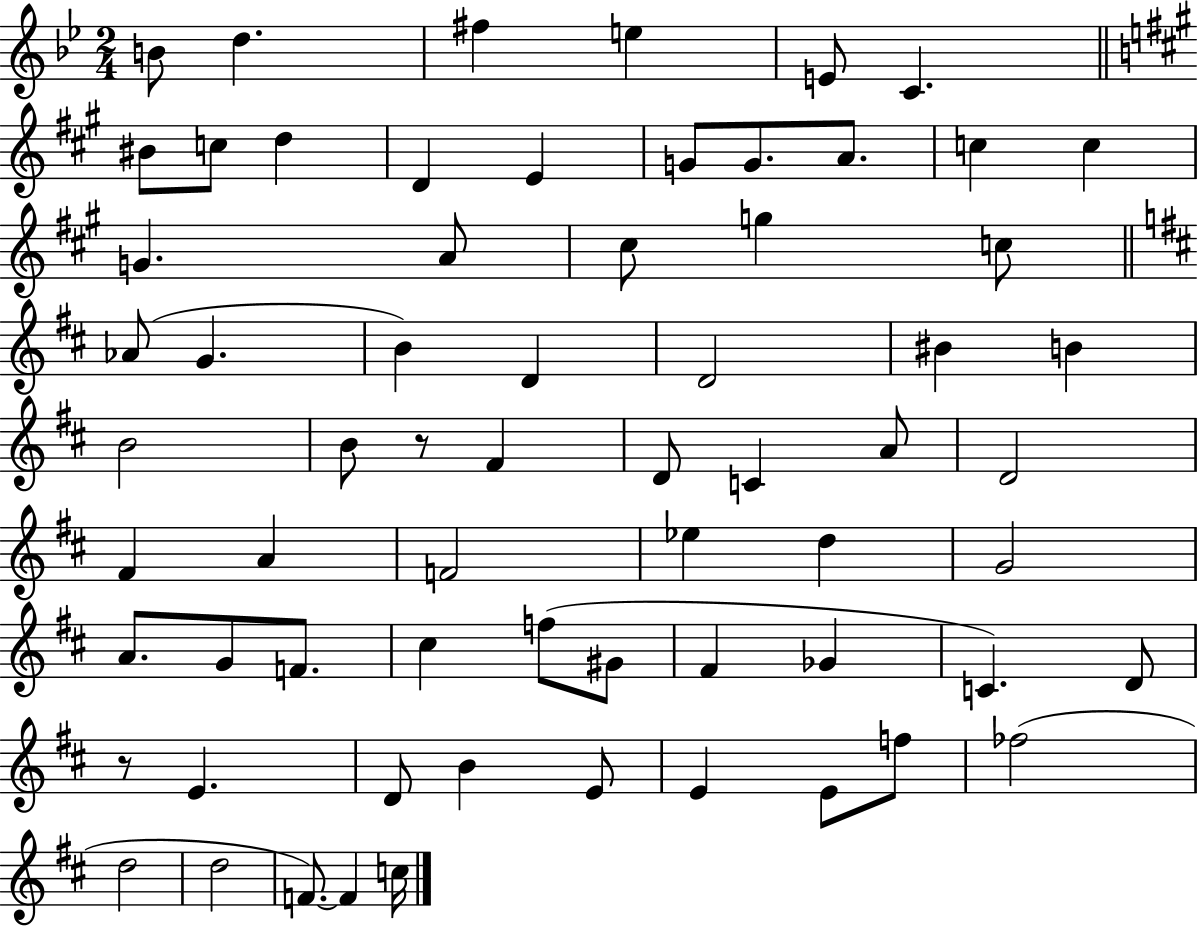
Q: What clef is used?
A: treble